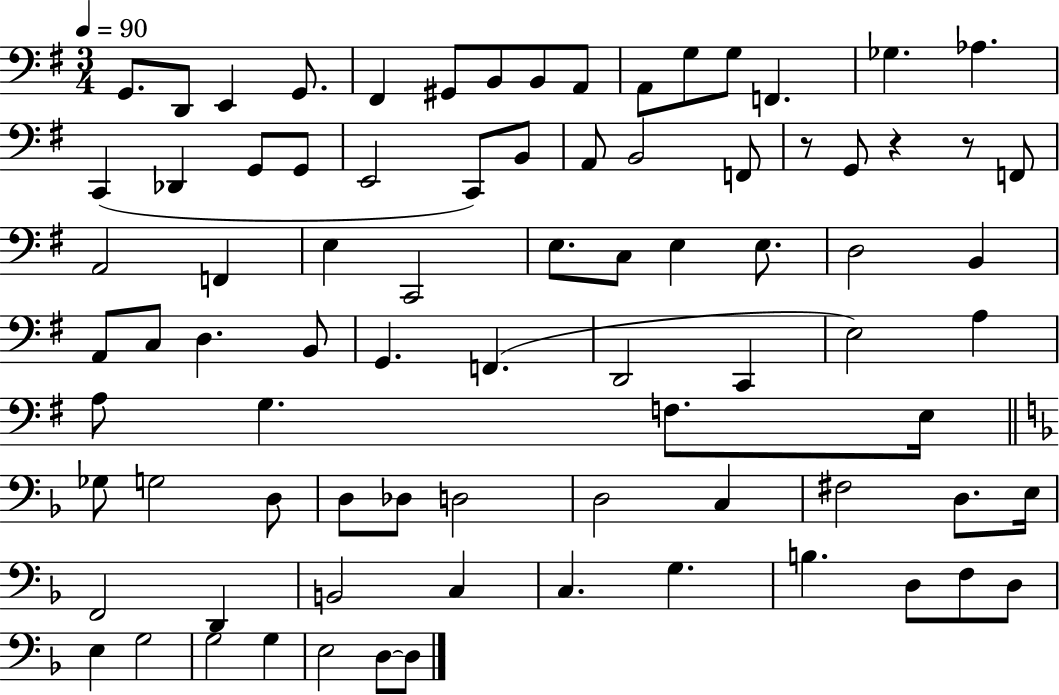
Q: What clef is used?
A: bass